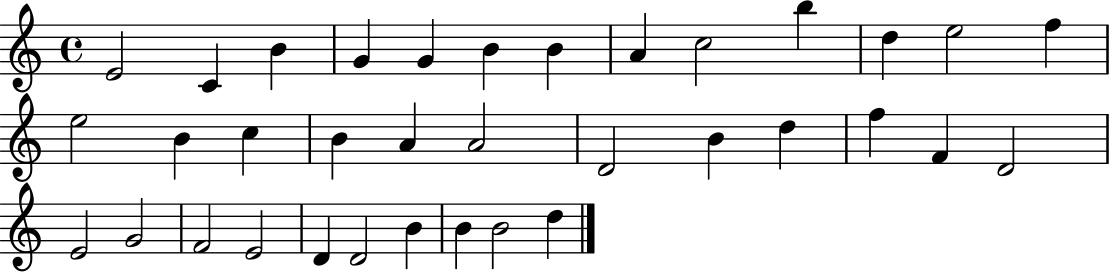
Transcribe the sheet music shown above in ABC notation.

X:1
T:
M:C
L:1/8
K:C
E4 C2 B2 | G2 G2 B2 B2 | A2 c4 b2 | d2 e4 f2 |
e4 B2 c2 | B2 A2 A4 | D4 B2 d2 | f2 F2 D4 |
E4 G4 | F4 E4 | D2 D4 B2 | B2 B4 d2 |]